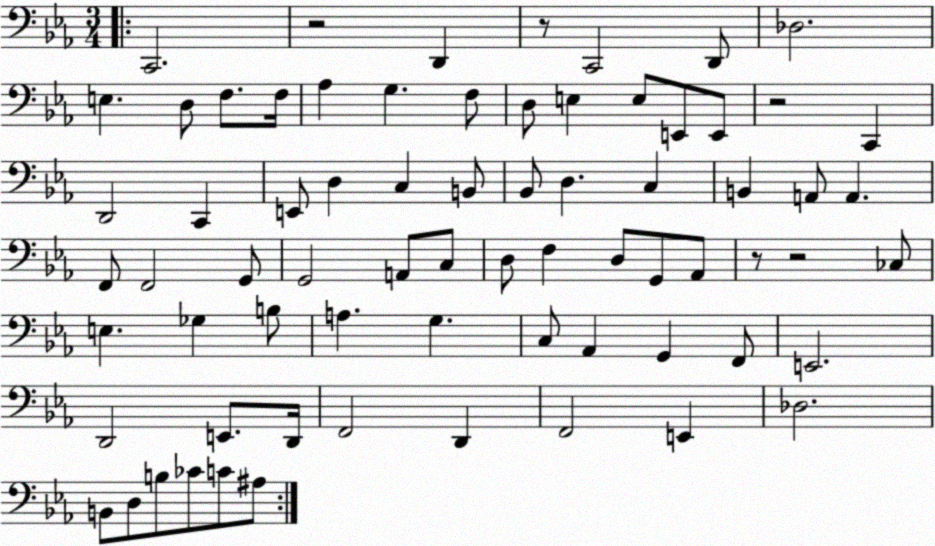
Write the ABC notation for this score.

X:1
T:
M:3/4
L:1/8
K:Eb clef=bass
|: C,,6 | z4 D,,2 | z C,,4 D,, | _D,6 |
=E,3 D, F,3/2 F,/2 | A,2 G,3 F, | D, =E,2 =E, =E,, =E,, | z4 C,,2 |
D,,4 C,,2 | =E,, D,2 C,2 =B,, | B,, D,3 C,2 | =B,,2 =A,, =A,,3 |
F,, F,,4 G,, | G,,4 =A,, C, | D, F,2 D, G,, A,, | z z4 _C, |
=E,3 _G,2 =B, | =A,3 G,3 | C, A,,2 G,,2 F,, | =E,,6 |
D,,4 =E,,3/2 D,,/2 | F,,4 D,,2 | F,,4 =E,,2 | _D,6 |
=B,, D, =B, _C =C ^A, :|